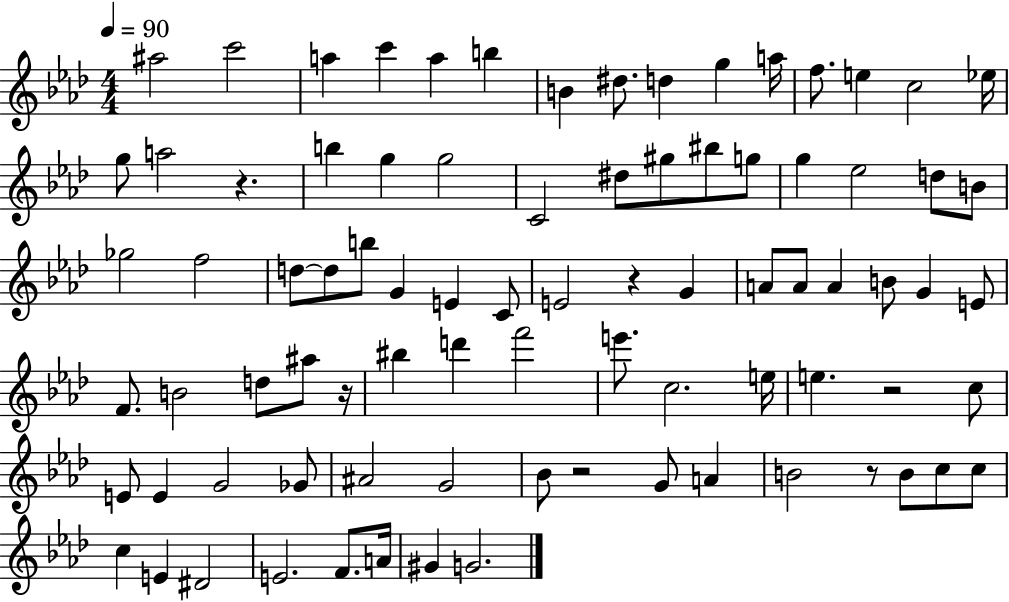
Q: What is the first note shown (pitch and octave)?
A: A#5